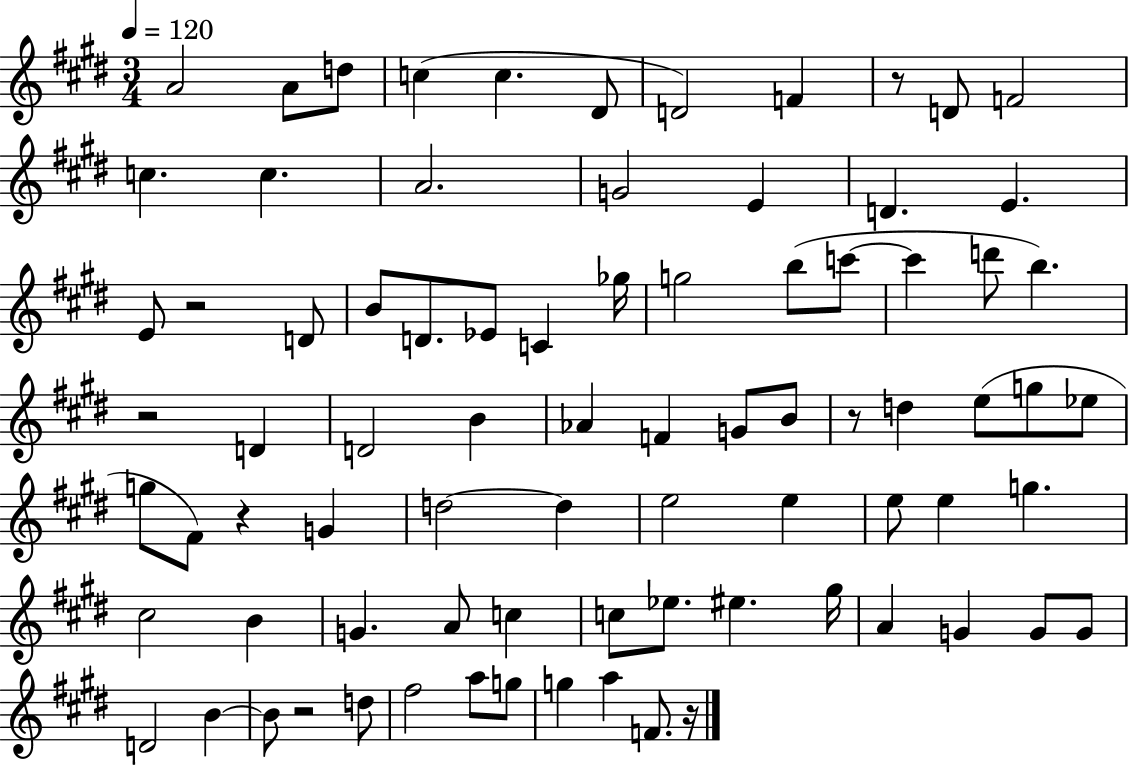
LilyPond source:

{
  \clef treble
  \numericTimeSignature
  \time 3/4
  \key e \major
  \tempo 4 = 120
  a'2 a'8 d''8 | c''4( c''4. dis'8 | d'2) f'4 | r8 d'8 f'2 | \break c''4. c''4. | a'2. | g'2 e'4 | d'4. e'4. | \break e'8 r2 d'8 | b'8 d'8. ees'8 c'4 ges''16 | g''2 b''8( c'''8~ | c'''4 d'''8 b''4.) | \break r2 d'4 | d'2 b'4 | aes'4 f'4 g'8 b'8 | r8 d''4 e''8( g''8 ees''8 | \break g''8 fis'8) r4 g'4 | d''2~ d''4 | e''2 e''4 | e''8 e''4 g''4. | \break cis''2 b'4 | g'4. a'8 c''4 | c''8 ees''8. eis''4. gis''16 | a'4 g'4 g'8 g'8 | \break d'2 b'4~ | b'8 r2 d''8 | fis''2 a''8 g''8 | g''4 a''4 f'8. r16 | \break \bar "|."
}